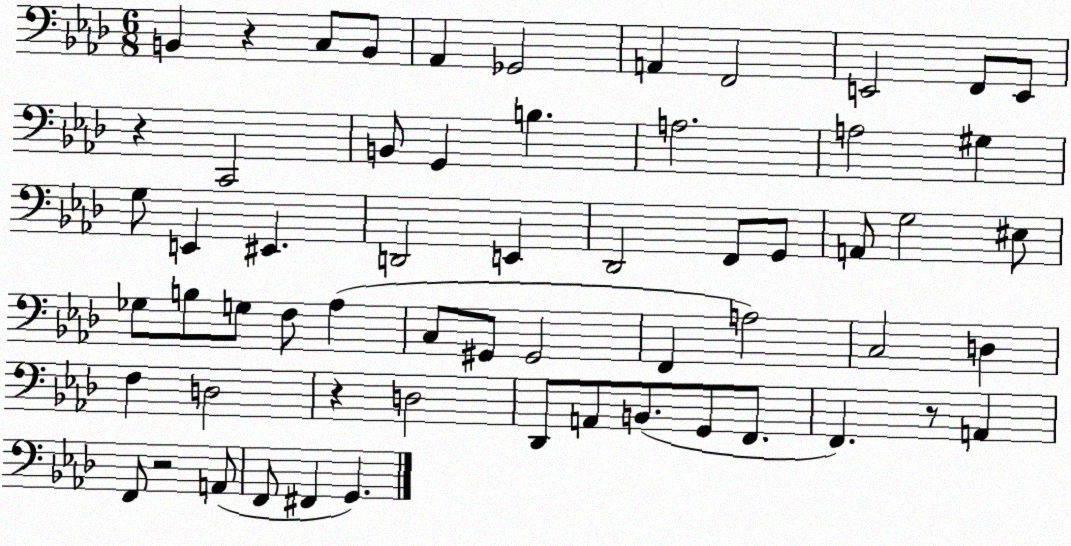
X:1
T:
M:6/8
L:1/8
K:Ab clef=bass
=B,,2 z2 C, =B,, | A,,2 _G,,4 | =A,,2 F,,4 | =E,,4 F,, =E,, |
z2 C,,4 | =B,, G,,2 =B,3 | =A,6 | =A,4 ^G,2 |
G, =E,,2 ^E,,3 | =D,,4 =E,,2 | D,,4 F,, G,, | =A,, G,4 ^E, |
_G, =B, =G, F, (A,2 | C, ^G,, ^G,,4 | F,,2 =A,4) | C,4 =D,2 |
F,2 =D,4 | z2 =D,4 | D,, =A,, (=B,,3/2 G,, F,,3/2 | F,,3) z =A,,2 |
F,, z4 (=A,, | F,, ^F,,2 G,,3) |]